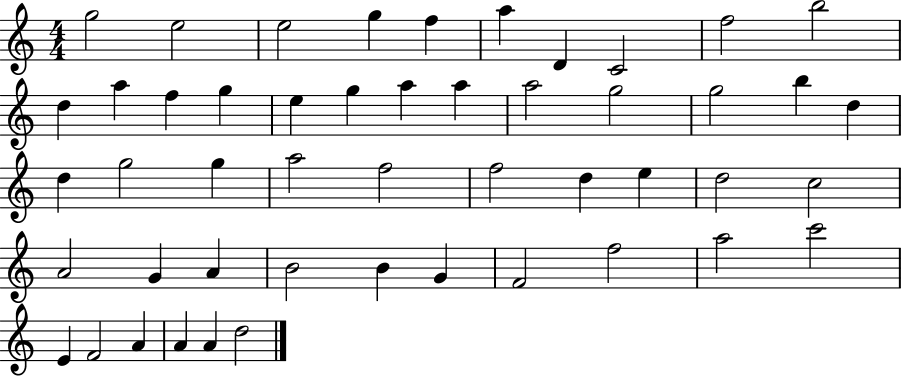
G5/h E5/h E5/h G5/q F5/q A5/q D4/q C4/h F5/h B5/h D5/q A5/q F5/q G5/q E5/q G5/q A5/q A5/q A5/h G5/h G5/h B5/q D5/q D5/q G5/h G5/q A5/h F5/h F5/h D5/q E5/q D5/h C5/h A4/h G4/q A4/q B4/h B4/q G4/q F4/h F5/h A5/h C6/h E4/q F4/h A4/q A4/q A4/q D5/h